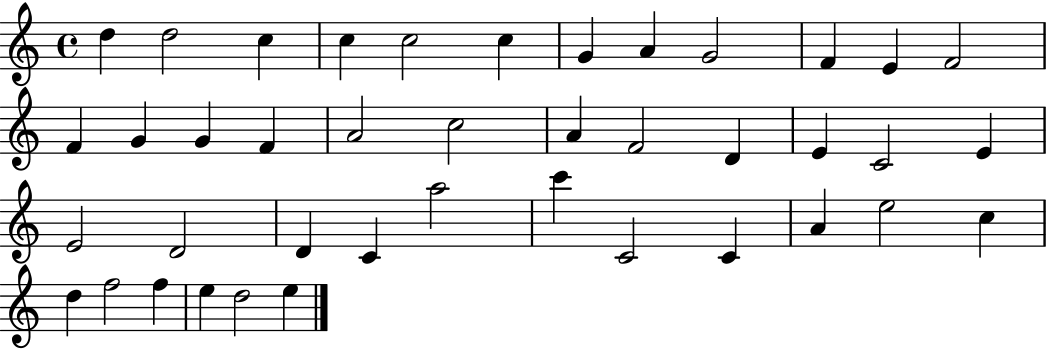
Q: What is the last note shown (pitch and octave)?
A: E5